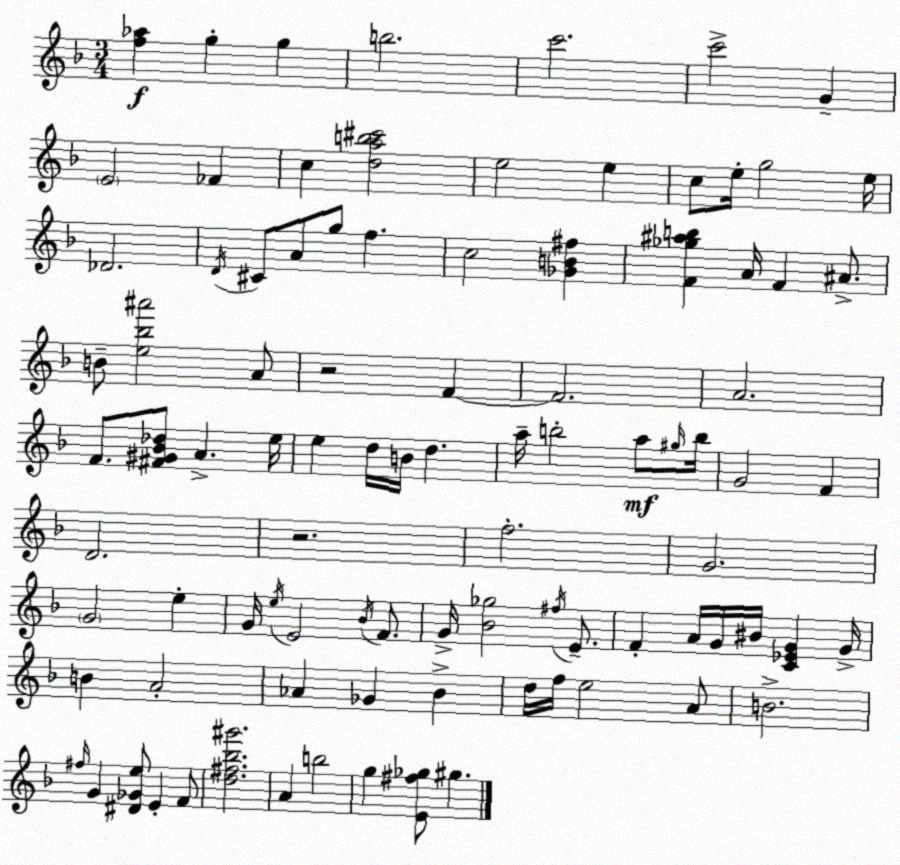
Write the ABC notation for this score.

X:1
T:
M:3/4
L:1/8
K:F
!f![f_a]2 .g2 g2 | =b6 | c'6 | !accent!c'4 !tenuto!G2 |
E4 _F2 | c2 [da=b^c']4 | e4 e2 | c .e/2 g4 e/2 |
_D6 | {/D/2} ^C A g f3 | c4 [_G=B^f]2 | [F_g^a=b]2 =A/2 F2 !accent!^A3/2 |
!tenuto!=B [e_b^a']4 =A | z4 F2- | F6 | A6 |
F3/2 [^F^GB_d] !accent!A3 e/2 | e2 d/2 =B/2 d3 | !tenuto!a/2 .=b4 !mf!a {^g/2} =b/2 | G4 F2 |
D6 | z6 | .f6 | G6 |
G4 .e2 | G/2 {/e/2} E4 {/B/2} F3/2 | !accent!G/2 [B_g]4 {/^f/2} !tenuto!E3/2 | .F2 A/2 G/2 ^B/2 [C_EG]2 !accent!G/2 |
=B2 .A4 | _A2 _G2 !accent!B2 | d/2 f/2 e4 A | !accent!=B6 |
{^f/2} G2 [^D_Ge] .E2 =F | [d^fb^g']6 | A2 =b4 | g2 [E^f_g] ^g3 |]